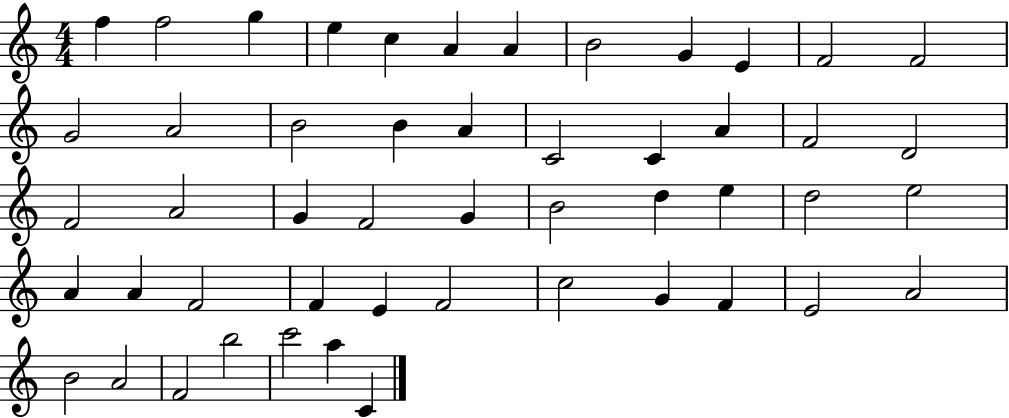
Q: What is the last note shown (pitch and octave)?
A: C4